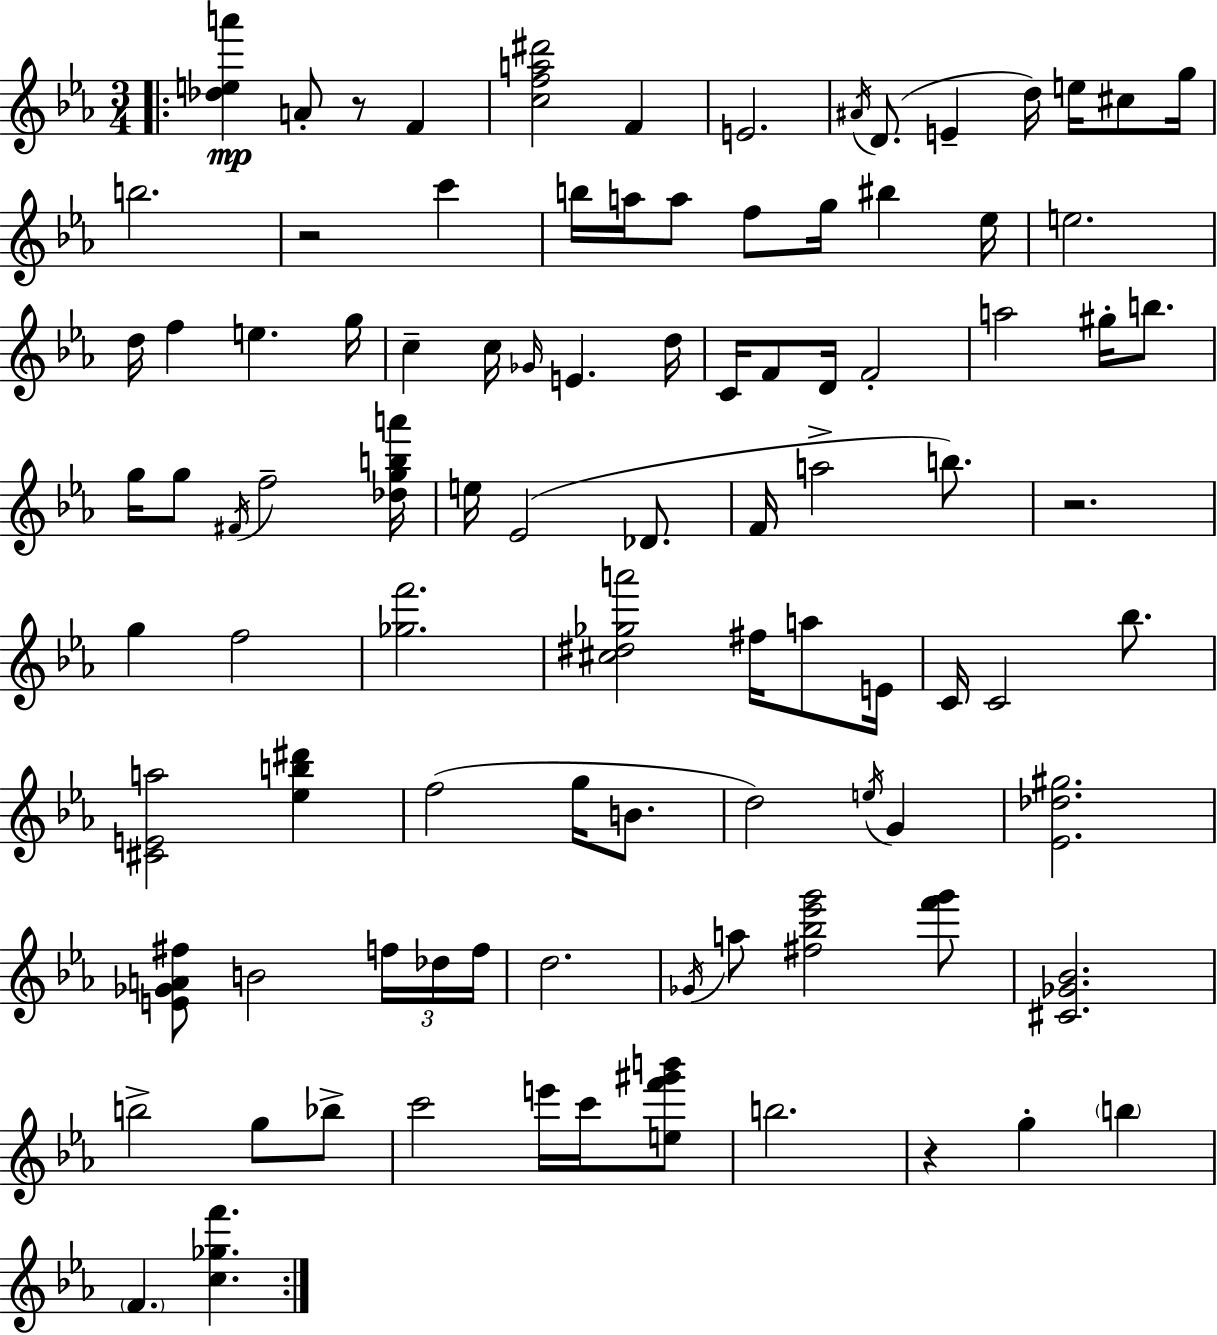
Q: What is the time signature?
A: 3/4